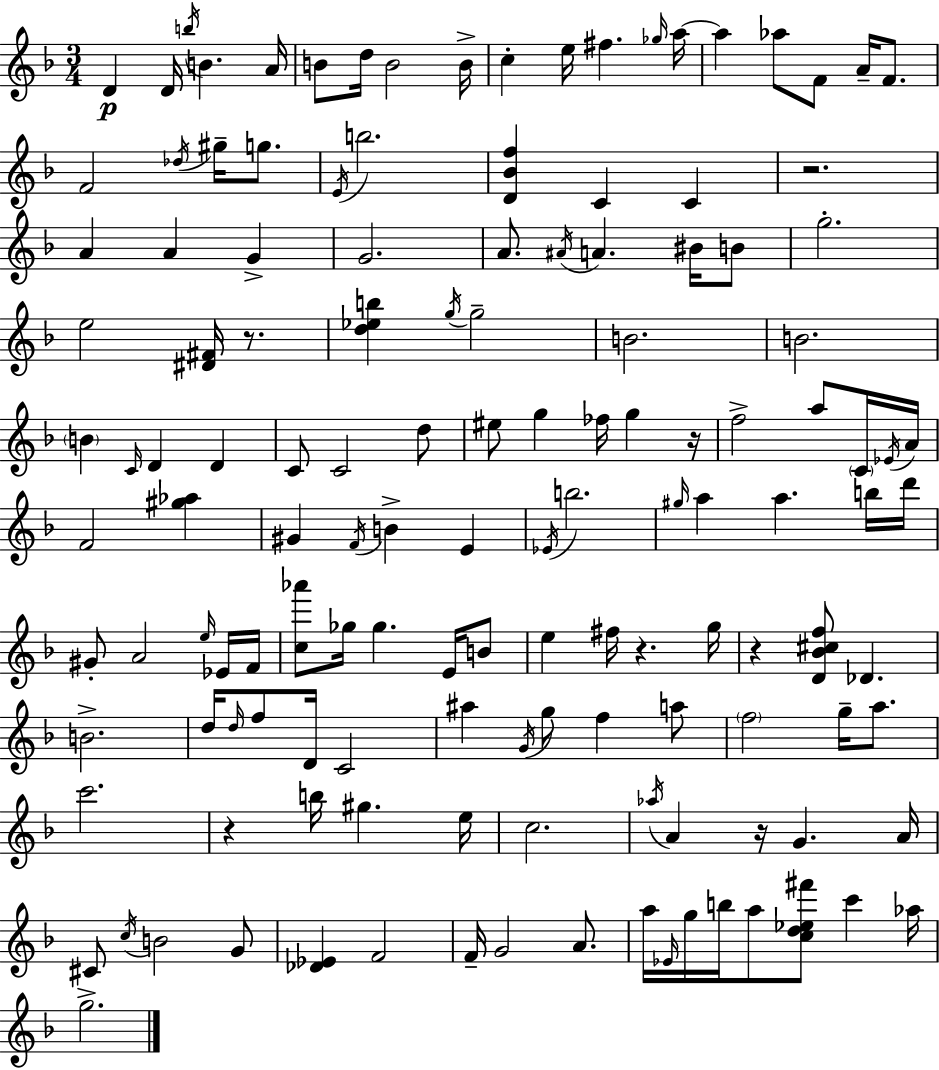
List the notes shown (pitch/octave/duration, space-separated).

D4/q D4/s {B5/s} B4/q. A4/s B4/e D5/s B4/h B4/s C5/q E5/s F#5/q. {Gb5/s} A5/s A5/q Ab5/e F4/e A4/s F4/e. F4/h {Db5/s} G#5/s G5/e. {E4/s} B5/h. [D4,Bb4,F5]/q C4/q C4/q R/h. A4/q A4/q G4/q G4/h. A4/e. {A#4/s} A4/q. B#4/s B4/e G5/h. E5/h [D#4,F#4]/s R/e. [D5,Eb5,B5]/q {G5/s} G5/h B4/h. B4/h. B4/q {C4/s} D4/q D4/q C4/e C4/h D5/e E#5/e G5/q Fb5/s G5/q R/s F5/h A5/e C4/s {Eb4/s} A4/s F4/h [G#5,Ab5]/q G#4/q {F4/s} B4/q E4/q {Eb4/s} B5/h. {G#5/s} A5/q A5/q. B5/s D6/s G#4/e A4/h {E5/s} Eb4/s F4/s [C5,Ab6]/e Gb5/s Gb5/q. E4/s B4/e E5/q F#5/s R/q. G5/s R/q [D4,Bb4,C#5,F5]/e Db4/q. B4/h. D5/s {D5/s} F5/e D4/s C4/h A#5/q {G4/s} G5/e F5/q A5/e F5/h G5/s A5/e. C6/h. R/q B5/s G#5/q. E5/s C5/h. {Ab5/s} A4/q R/s G4/q. A4/s C#4/e {C5/s} B4/h G4/e [Db4,Eb4]/q F4/h F4/s G4/h A4/e. A5/s {Eb4/s} G5/s B5/s A5/e [C5,D5,Eb5,F#6]/e C6/q Ab5/s G5/h.